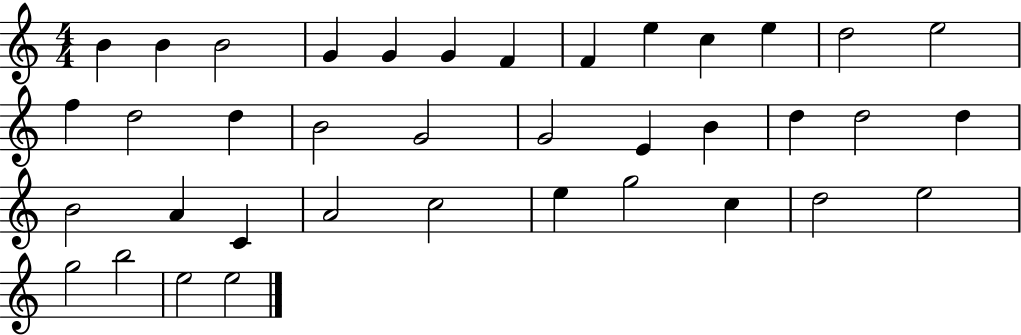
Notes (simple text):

B4/q B4/q B4/h G4/q G4/q G4/q F4/q F4/q E5/q C5/q E5/q D5/h E5/h F5/q D5/h D5/q B4/h G4/h G4/h E4/q B4/q D5/q D5/h D5/q B4/h A4/q C4/q A4/h C5/h E5/q G5/h C5/q D5/h E5/h G5/h B5/h E5/h E5/h